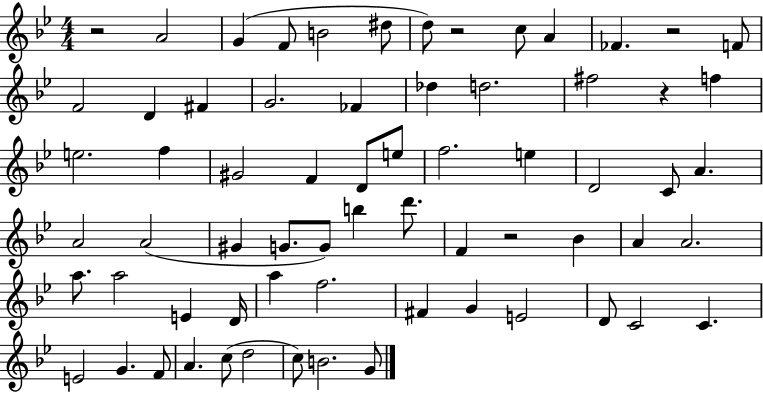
R/h A4/h G4/q F4/e B4/h D#5/e D5/e R/h C5/e A4/q Fb4/q. R/h F4/e F4/h D4/q F#4/q G4/h. Fb4/q Db5/q D5/h. F#5/h R/q F5/q E5/h. F5/q G#4/h F4/q D4/e E5/e F5/h. E5/q D4/h C4/e A4/q. A4/h A4/h G#4/q G4/e. G4/e B5/q D6/e. F4/q R/h Bb4/q A4/q A4/h. A5/e. A5/h E4/q D4/s A5/q F5/h. F#4/q G4/q E4/h D4/e C4/h C4/q. E4/h G4/q. F4/e A4/q. C5/e D5/h C5/e B4/h. G4/e